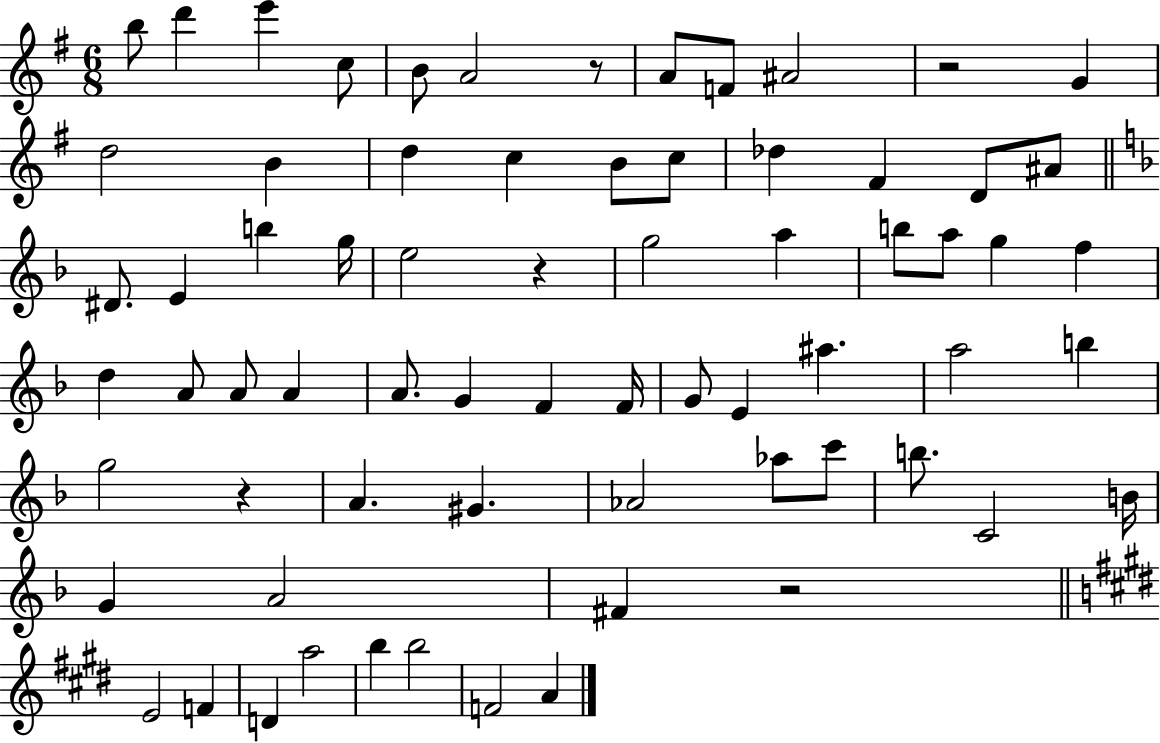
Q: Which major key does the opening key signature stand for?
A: G major